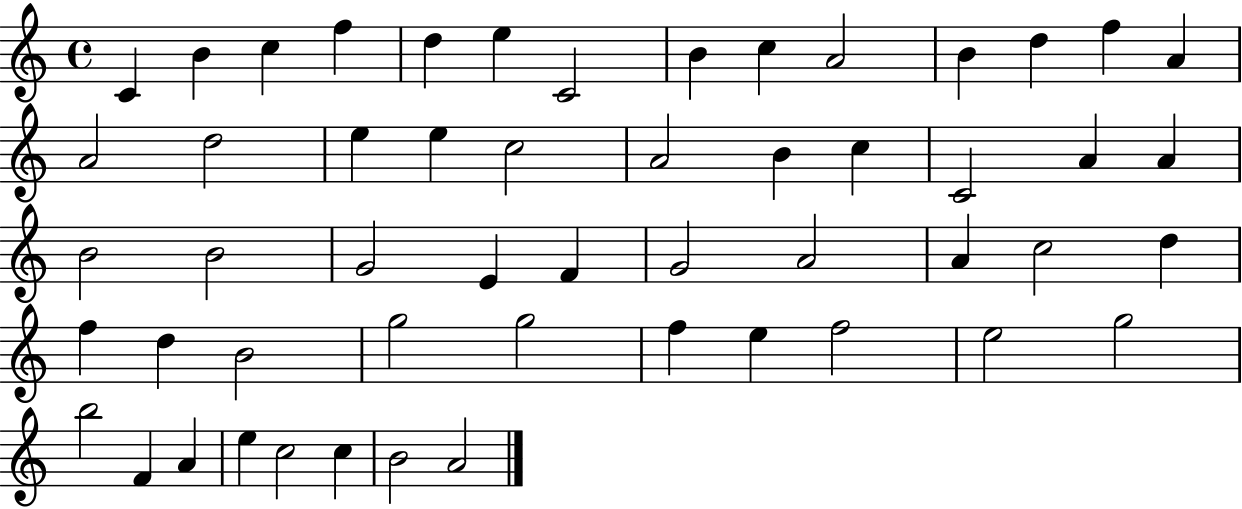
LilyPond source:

{
  \clef treble
  \time 4/4
  \defaultTimeSignature
  \key c \major
  c'4 b'4 c''4 f''4 | d''4 e''4 c'2 | b'4 c''4 a'2 | b'4 d''4 f''4 a'4 | \break a'2 d''2 | e''4 e''4 c''2 | a'2 b'4 c''4 | c'2 a'4 a'4 | \break b'2 b'2 | g'2 e'4 f'4 | g'2 a'2 | a'4 c''2 d''4 | \break f''4 d''4 b'2 | g''2 g''2 | f''4 e''4 f''2 | e''2 g''2 | \break b''2 f'4 a'4 | e''4 c''2 c''4 | b'2 a'2 | \bar "|."
}